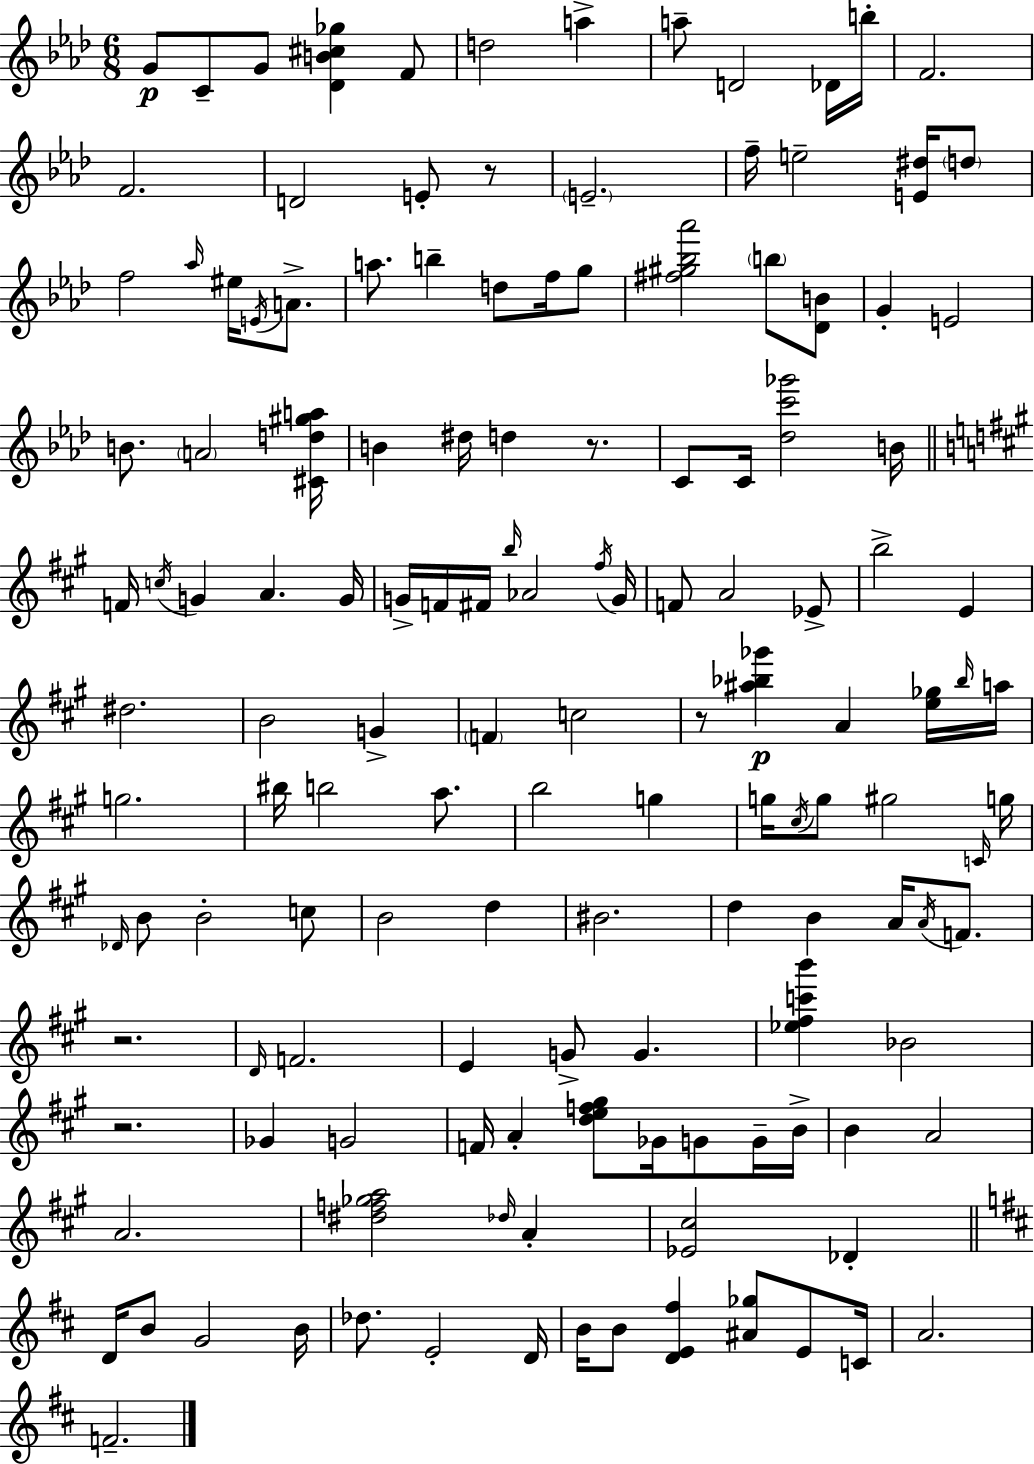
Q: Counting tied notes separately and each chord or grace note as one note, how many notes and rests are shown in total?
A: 140